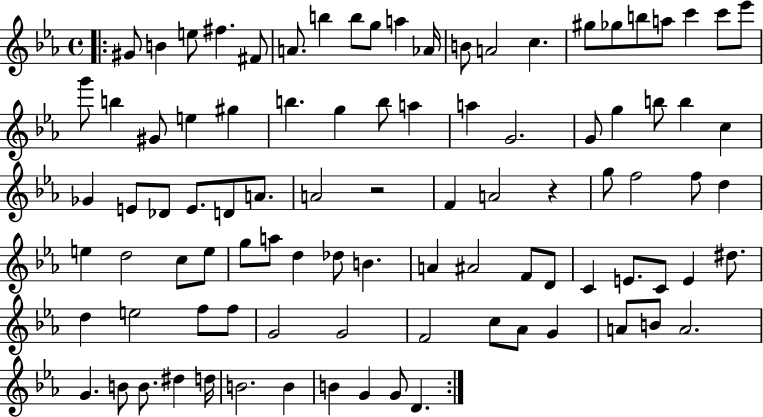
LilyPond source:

{
  \clef treble
  \time 4/4
  \defaultTimeSignature
  \key ees \major
  \repeat volta 2 { \bar ".|:" gis'8 b'4 e''8 fis''4. fis'8 | a'8. b''4 b''8 g''8 a''4 aes'16 | b'8 a'2 c''4. | gis''8 ges''8 b''8 a''8 c'''4 c'''8 ees'''8 | \break g'''8 b''4 gis'8 e''4 gis''4 | b''4. g''4 b''8 a''4 | a''4 g'2. | g'8 g''4 b''8 b''4 c''4 | \break ges'4 e'8 des'8 e'8. d'8 a'8. | a'2 r2 | f'4 a'2 r4 | g''8 f''2 f''8 d''4 | \break e''4 d''2 c''8 e''8 | g''8 a''8 d''4 des''8 b'4. | a'4 ais'2 f'8 d'8 | c'4 e'8. c'8 e'4 dis''8. | \break d''4 e''2 f''8 f''8 | g'2 g'2 | f'2 c''8 aes'8 g'4 | a'8 b'8 a'2. | \break g'4. b'8 b'8. dis''4 d''16 | b'2. b'4 | b'4 g'4 g'8 d'4. | }
}